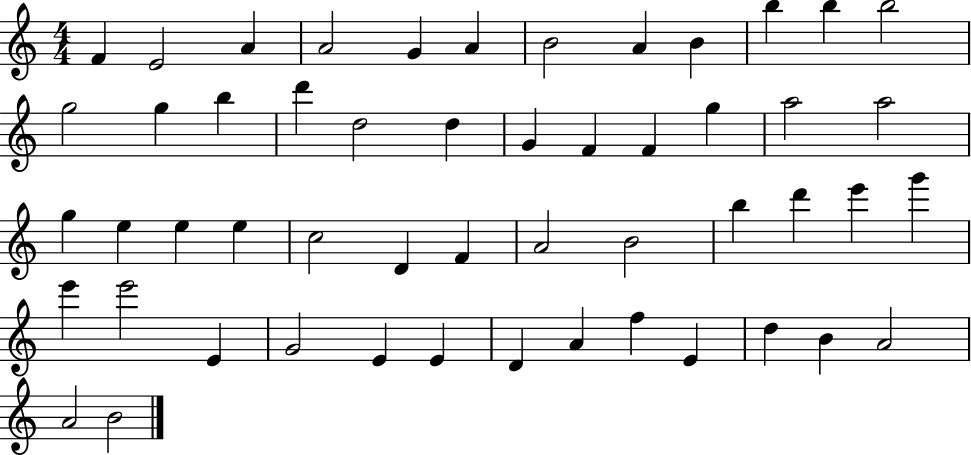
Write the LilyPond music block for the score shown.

{
  \clef treble
  \numericTimeSignature
  \time 4/4
  \key c \major
  f'4 e'2 a'4 | a'2 g'4 a'4 | b'2 a'4 b'4 | b''4 b''4 b''2 | \break g''2 g''4 b''4 | d'''4 d''2 d''4 | g'4 f'4 f'4 g''4 | a''2 a''2 | \break g''4 e''4 e''4 e''4 | c''2 d'4 f'4 | a'2 b'2 | b''4 d'''4 e'''4 g'''4 | \break e'''4 e'''2 e'4 | g'2 e'4 e'4 | d'4 a'4 f''4 e'4 | d''4 b'4 a'2 | \break a'2 b'2 | \bar "|."
}